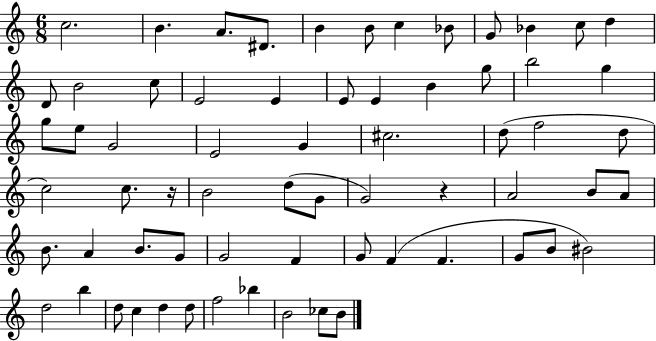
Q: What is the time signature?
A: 6/8